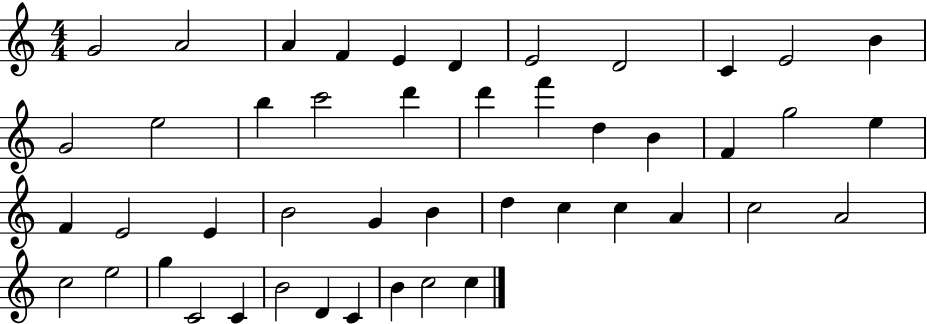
{
  \clef treble
  \numericTimeSignature
  \time 4/4
  \key c \major
  g'2 a'2 | a'4 f'4 e'4 d'4 | e'2 d'2 | c'4 e'2 b'4 | \break g'2 e''2 | b''4 c'''2 d'''4 | d'''4 f'''4 d''4 b'4 | f'4 g''2 e''4 | \break f'4 e'2 e'4 | b'2 g'4 b'4 | d''4 c''4 c''4 a'4 | c''2 a'2 | \break c''2 e''2 | g''4 c'2 c'4 | b'2 d'4 c'4 | b'4 c''2 c''4 | \break \bar "|."
}